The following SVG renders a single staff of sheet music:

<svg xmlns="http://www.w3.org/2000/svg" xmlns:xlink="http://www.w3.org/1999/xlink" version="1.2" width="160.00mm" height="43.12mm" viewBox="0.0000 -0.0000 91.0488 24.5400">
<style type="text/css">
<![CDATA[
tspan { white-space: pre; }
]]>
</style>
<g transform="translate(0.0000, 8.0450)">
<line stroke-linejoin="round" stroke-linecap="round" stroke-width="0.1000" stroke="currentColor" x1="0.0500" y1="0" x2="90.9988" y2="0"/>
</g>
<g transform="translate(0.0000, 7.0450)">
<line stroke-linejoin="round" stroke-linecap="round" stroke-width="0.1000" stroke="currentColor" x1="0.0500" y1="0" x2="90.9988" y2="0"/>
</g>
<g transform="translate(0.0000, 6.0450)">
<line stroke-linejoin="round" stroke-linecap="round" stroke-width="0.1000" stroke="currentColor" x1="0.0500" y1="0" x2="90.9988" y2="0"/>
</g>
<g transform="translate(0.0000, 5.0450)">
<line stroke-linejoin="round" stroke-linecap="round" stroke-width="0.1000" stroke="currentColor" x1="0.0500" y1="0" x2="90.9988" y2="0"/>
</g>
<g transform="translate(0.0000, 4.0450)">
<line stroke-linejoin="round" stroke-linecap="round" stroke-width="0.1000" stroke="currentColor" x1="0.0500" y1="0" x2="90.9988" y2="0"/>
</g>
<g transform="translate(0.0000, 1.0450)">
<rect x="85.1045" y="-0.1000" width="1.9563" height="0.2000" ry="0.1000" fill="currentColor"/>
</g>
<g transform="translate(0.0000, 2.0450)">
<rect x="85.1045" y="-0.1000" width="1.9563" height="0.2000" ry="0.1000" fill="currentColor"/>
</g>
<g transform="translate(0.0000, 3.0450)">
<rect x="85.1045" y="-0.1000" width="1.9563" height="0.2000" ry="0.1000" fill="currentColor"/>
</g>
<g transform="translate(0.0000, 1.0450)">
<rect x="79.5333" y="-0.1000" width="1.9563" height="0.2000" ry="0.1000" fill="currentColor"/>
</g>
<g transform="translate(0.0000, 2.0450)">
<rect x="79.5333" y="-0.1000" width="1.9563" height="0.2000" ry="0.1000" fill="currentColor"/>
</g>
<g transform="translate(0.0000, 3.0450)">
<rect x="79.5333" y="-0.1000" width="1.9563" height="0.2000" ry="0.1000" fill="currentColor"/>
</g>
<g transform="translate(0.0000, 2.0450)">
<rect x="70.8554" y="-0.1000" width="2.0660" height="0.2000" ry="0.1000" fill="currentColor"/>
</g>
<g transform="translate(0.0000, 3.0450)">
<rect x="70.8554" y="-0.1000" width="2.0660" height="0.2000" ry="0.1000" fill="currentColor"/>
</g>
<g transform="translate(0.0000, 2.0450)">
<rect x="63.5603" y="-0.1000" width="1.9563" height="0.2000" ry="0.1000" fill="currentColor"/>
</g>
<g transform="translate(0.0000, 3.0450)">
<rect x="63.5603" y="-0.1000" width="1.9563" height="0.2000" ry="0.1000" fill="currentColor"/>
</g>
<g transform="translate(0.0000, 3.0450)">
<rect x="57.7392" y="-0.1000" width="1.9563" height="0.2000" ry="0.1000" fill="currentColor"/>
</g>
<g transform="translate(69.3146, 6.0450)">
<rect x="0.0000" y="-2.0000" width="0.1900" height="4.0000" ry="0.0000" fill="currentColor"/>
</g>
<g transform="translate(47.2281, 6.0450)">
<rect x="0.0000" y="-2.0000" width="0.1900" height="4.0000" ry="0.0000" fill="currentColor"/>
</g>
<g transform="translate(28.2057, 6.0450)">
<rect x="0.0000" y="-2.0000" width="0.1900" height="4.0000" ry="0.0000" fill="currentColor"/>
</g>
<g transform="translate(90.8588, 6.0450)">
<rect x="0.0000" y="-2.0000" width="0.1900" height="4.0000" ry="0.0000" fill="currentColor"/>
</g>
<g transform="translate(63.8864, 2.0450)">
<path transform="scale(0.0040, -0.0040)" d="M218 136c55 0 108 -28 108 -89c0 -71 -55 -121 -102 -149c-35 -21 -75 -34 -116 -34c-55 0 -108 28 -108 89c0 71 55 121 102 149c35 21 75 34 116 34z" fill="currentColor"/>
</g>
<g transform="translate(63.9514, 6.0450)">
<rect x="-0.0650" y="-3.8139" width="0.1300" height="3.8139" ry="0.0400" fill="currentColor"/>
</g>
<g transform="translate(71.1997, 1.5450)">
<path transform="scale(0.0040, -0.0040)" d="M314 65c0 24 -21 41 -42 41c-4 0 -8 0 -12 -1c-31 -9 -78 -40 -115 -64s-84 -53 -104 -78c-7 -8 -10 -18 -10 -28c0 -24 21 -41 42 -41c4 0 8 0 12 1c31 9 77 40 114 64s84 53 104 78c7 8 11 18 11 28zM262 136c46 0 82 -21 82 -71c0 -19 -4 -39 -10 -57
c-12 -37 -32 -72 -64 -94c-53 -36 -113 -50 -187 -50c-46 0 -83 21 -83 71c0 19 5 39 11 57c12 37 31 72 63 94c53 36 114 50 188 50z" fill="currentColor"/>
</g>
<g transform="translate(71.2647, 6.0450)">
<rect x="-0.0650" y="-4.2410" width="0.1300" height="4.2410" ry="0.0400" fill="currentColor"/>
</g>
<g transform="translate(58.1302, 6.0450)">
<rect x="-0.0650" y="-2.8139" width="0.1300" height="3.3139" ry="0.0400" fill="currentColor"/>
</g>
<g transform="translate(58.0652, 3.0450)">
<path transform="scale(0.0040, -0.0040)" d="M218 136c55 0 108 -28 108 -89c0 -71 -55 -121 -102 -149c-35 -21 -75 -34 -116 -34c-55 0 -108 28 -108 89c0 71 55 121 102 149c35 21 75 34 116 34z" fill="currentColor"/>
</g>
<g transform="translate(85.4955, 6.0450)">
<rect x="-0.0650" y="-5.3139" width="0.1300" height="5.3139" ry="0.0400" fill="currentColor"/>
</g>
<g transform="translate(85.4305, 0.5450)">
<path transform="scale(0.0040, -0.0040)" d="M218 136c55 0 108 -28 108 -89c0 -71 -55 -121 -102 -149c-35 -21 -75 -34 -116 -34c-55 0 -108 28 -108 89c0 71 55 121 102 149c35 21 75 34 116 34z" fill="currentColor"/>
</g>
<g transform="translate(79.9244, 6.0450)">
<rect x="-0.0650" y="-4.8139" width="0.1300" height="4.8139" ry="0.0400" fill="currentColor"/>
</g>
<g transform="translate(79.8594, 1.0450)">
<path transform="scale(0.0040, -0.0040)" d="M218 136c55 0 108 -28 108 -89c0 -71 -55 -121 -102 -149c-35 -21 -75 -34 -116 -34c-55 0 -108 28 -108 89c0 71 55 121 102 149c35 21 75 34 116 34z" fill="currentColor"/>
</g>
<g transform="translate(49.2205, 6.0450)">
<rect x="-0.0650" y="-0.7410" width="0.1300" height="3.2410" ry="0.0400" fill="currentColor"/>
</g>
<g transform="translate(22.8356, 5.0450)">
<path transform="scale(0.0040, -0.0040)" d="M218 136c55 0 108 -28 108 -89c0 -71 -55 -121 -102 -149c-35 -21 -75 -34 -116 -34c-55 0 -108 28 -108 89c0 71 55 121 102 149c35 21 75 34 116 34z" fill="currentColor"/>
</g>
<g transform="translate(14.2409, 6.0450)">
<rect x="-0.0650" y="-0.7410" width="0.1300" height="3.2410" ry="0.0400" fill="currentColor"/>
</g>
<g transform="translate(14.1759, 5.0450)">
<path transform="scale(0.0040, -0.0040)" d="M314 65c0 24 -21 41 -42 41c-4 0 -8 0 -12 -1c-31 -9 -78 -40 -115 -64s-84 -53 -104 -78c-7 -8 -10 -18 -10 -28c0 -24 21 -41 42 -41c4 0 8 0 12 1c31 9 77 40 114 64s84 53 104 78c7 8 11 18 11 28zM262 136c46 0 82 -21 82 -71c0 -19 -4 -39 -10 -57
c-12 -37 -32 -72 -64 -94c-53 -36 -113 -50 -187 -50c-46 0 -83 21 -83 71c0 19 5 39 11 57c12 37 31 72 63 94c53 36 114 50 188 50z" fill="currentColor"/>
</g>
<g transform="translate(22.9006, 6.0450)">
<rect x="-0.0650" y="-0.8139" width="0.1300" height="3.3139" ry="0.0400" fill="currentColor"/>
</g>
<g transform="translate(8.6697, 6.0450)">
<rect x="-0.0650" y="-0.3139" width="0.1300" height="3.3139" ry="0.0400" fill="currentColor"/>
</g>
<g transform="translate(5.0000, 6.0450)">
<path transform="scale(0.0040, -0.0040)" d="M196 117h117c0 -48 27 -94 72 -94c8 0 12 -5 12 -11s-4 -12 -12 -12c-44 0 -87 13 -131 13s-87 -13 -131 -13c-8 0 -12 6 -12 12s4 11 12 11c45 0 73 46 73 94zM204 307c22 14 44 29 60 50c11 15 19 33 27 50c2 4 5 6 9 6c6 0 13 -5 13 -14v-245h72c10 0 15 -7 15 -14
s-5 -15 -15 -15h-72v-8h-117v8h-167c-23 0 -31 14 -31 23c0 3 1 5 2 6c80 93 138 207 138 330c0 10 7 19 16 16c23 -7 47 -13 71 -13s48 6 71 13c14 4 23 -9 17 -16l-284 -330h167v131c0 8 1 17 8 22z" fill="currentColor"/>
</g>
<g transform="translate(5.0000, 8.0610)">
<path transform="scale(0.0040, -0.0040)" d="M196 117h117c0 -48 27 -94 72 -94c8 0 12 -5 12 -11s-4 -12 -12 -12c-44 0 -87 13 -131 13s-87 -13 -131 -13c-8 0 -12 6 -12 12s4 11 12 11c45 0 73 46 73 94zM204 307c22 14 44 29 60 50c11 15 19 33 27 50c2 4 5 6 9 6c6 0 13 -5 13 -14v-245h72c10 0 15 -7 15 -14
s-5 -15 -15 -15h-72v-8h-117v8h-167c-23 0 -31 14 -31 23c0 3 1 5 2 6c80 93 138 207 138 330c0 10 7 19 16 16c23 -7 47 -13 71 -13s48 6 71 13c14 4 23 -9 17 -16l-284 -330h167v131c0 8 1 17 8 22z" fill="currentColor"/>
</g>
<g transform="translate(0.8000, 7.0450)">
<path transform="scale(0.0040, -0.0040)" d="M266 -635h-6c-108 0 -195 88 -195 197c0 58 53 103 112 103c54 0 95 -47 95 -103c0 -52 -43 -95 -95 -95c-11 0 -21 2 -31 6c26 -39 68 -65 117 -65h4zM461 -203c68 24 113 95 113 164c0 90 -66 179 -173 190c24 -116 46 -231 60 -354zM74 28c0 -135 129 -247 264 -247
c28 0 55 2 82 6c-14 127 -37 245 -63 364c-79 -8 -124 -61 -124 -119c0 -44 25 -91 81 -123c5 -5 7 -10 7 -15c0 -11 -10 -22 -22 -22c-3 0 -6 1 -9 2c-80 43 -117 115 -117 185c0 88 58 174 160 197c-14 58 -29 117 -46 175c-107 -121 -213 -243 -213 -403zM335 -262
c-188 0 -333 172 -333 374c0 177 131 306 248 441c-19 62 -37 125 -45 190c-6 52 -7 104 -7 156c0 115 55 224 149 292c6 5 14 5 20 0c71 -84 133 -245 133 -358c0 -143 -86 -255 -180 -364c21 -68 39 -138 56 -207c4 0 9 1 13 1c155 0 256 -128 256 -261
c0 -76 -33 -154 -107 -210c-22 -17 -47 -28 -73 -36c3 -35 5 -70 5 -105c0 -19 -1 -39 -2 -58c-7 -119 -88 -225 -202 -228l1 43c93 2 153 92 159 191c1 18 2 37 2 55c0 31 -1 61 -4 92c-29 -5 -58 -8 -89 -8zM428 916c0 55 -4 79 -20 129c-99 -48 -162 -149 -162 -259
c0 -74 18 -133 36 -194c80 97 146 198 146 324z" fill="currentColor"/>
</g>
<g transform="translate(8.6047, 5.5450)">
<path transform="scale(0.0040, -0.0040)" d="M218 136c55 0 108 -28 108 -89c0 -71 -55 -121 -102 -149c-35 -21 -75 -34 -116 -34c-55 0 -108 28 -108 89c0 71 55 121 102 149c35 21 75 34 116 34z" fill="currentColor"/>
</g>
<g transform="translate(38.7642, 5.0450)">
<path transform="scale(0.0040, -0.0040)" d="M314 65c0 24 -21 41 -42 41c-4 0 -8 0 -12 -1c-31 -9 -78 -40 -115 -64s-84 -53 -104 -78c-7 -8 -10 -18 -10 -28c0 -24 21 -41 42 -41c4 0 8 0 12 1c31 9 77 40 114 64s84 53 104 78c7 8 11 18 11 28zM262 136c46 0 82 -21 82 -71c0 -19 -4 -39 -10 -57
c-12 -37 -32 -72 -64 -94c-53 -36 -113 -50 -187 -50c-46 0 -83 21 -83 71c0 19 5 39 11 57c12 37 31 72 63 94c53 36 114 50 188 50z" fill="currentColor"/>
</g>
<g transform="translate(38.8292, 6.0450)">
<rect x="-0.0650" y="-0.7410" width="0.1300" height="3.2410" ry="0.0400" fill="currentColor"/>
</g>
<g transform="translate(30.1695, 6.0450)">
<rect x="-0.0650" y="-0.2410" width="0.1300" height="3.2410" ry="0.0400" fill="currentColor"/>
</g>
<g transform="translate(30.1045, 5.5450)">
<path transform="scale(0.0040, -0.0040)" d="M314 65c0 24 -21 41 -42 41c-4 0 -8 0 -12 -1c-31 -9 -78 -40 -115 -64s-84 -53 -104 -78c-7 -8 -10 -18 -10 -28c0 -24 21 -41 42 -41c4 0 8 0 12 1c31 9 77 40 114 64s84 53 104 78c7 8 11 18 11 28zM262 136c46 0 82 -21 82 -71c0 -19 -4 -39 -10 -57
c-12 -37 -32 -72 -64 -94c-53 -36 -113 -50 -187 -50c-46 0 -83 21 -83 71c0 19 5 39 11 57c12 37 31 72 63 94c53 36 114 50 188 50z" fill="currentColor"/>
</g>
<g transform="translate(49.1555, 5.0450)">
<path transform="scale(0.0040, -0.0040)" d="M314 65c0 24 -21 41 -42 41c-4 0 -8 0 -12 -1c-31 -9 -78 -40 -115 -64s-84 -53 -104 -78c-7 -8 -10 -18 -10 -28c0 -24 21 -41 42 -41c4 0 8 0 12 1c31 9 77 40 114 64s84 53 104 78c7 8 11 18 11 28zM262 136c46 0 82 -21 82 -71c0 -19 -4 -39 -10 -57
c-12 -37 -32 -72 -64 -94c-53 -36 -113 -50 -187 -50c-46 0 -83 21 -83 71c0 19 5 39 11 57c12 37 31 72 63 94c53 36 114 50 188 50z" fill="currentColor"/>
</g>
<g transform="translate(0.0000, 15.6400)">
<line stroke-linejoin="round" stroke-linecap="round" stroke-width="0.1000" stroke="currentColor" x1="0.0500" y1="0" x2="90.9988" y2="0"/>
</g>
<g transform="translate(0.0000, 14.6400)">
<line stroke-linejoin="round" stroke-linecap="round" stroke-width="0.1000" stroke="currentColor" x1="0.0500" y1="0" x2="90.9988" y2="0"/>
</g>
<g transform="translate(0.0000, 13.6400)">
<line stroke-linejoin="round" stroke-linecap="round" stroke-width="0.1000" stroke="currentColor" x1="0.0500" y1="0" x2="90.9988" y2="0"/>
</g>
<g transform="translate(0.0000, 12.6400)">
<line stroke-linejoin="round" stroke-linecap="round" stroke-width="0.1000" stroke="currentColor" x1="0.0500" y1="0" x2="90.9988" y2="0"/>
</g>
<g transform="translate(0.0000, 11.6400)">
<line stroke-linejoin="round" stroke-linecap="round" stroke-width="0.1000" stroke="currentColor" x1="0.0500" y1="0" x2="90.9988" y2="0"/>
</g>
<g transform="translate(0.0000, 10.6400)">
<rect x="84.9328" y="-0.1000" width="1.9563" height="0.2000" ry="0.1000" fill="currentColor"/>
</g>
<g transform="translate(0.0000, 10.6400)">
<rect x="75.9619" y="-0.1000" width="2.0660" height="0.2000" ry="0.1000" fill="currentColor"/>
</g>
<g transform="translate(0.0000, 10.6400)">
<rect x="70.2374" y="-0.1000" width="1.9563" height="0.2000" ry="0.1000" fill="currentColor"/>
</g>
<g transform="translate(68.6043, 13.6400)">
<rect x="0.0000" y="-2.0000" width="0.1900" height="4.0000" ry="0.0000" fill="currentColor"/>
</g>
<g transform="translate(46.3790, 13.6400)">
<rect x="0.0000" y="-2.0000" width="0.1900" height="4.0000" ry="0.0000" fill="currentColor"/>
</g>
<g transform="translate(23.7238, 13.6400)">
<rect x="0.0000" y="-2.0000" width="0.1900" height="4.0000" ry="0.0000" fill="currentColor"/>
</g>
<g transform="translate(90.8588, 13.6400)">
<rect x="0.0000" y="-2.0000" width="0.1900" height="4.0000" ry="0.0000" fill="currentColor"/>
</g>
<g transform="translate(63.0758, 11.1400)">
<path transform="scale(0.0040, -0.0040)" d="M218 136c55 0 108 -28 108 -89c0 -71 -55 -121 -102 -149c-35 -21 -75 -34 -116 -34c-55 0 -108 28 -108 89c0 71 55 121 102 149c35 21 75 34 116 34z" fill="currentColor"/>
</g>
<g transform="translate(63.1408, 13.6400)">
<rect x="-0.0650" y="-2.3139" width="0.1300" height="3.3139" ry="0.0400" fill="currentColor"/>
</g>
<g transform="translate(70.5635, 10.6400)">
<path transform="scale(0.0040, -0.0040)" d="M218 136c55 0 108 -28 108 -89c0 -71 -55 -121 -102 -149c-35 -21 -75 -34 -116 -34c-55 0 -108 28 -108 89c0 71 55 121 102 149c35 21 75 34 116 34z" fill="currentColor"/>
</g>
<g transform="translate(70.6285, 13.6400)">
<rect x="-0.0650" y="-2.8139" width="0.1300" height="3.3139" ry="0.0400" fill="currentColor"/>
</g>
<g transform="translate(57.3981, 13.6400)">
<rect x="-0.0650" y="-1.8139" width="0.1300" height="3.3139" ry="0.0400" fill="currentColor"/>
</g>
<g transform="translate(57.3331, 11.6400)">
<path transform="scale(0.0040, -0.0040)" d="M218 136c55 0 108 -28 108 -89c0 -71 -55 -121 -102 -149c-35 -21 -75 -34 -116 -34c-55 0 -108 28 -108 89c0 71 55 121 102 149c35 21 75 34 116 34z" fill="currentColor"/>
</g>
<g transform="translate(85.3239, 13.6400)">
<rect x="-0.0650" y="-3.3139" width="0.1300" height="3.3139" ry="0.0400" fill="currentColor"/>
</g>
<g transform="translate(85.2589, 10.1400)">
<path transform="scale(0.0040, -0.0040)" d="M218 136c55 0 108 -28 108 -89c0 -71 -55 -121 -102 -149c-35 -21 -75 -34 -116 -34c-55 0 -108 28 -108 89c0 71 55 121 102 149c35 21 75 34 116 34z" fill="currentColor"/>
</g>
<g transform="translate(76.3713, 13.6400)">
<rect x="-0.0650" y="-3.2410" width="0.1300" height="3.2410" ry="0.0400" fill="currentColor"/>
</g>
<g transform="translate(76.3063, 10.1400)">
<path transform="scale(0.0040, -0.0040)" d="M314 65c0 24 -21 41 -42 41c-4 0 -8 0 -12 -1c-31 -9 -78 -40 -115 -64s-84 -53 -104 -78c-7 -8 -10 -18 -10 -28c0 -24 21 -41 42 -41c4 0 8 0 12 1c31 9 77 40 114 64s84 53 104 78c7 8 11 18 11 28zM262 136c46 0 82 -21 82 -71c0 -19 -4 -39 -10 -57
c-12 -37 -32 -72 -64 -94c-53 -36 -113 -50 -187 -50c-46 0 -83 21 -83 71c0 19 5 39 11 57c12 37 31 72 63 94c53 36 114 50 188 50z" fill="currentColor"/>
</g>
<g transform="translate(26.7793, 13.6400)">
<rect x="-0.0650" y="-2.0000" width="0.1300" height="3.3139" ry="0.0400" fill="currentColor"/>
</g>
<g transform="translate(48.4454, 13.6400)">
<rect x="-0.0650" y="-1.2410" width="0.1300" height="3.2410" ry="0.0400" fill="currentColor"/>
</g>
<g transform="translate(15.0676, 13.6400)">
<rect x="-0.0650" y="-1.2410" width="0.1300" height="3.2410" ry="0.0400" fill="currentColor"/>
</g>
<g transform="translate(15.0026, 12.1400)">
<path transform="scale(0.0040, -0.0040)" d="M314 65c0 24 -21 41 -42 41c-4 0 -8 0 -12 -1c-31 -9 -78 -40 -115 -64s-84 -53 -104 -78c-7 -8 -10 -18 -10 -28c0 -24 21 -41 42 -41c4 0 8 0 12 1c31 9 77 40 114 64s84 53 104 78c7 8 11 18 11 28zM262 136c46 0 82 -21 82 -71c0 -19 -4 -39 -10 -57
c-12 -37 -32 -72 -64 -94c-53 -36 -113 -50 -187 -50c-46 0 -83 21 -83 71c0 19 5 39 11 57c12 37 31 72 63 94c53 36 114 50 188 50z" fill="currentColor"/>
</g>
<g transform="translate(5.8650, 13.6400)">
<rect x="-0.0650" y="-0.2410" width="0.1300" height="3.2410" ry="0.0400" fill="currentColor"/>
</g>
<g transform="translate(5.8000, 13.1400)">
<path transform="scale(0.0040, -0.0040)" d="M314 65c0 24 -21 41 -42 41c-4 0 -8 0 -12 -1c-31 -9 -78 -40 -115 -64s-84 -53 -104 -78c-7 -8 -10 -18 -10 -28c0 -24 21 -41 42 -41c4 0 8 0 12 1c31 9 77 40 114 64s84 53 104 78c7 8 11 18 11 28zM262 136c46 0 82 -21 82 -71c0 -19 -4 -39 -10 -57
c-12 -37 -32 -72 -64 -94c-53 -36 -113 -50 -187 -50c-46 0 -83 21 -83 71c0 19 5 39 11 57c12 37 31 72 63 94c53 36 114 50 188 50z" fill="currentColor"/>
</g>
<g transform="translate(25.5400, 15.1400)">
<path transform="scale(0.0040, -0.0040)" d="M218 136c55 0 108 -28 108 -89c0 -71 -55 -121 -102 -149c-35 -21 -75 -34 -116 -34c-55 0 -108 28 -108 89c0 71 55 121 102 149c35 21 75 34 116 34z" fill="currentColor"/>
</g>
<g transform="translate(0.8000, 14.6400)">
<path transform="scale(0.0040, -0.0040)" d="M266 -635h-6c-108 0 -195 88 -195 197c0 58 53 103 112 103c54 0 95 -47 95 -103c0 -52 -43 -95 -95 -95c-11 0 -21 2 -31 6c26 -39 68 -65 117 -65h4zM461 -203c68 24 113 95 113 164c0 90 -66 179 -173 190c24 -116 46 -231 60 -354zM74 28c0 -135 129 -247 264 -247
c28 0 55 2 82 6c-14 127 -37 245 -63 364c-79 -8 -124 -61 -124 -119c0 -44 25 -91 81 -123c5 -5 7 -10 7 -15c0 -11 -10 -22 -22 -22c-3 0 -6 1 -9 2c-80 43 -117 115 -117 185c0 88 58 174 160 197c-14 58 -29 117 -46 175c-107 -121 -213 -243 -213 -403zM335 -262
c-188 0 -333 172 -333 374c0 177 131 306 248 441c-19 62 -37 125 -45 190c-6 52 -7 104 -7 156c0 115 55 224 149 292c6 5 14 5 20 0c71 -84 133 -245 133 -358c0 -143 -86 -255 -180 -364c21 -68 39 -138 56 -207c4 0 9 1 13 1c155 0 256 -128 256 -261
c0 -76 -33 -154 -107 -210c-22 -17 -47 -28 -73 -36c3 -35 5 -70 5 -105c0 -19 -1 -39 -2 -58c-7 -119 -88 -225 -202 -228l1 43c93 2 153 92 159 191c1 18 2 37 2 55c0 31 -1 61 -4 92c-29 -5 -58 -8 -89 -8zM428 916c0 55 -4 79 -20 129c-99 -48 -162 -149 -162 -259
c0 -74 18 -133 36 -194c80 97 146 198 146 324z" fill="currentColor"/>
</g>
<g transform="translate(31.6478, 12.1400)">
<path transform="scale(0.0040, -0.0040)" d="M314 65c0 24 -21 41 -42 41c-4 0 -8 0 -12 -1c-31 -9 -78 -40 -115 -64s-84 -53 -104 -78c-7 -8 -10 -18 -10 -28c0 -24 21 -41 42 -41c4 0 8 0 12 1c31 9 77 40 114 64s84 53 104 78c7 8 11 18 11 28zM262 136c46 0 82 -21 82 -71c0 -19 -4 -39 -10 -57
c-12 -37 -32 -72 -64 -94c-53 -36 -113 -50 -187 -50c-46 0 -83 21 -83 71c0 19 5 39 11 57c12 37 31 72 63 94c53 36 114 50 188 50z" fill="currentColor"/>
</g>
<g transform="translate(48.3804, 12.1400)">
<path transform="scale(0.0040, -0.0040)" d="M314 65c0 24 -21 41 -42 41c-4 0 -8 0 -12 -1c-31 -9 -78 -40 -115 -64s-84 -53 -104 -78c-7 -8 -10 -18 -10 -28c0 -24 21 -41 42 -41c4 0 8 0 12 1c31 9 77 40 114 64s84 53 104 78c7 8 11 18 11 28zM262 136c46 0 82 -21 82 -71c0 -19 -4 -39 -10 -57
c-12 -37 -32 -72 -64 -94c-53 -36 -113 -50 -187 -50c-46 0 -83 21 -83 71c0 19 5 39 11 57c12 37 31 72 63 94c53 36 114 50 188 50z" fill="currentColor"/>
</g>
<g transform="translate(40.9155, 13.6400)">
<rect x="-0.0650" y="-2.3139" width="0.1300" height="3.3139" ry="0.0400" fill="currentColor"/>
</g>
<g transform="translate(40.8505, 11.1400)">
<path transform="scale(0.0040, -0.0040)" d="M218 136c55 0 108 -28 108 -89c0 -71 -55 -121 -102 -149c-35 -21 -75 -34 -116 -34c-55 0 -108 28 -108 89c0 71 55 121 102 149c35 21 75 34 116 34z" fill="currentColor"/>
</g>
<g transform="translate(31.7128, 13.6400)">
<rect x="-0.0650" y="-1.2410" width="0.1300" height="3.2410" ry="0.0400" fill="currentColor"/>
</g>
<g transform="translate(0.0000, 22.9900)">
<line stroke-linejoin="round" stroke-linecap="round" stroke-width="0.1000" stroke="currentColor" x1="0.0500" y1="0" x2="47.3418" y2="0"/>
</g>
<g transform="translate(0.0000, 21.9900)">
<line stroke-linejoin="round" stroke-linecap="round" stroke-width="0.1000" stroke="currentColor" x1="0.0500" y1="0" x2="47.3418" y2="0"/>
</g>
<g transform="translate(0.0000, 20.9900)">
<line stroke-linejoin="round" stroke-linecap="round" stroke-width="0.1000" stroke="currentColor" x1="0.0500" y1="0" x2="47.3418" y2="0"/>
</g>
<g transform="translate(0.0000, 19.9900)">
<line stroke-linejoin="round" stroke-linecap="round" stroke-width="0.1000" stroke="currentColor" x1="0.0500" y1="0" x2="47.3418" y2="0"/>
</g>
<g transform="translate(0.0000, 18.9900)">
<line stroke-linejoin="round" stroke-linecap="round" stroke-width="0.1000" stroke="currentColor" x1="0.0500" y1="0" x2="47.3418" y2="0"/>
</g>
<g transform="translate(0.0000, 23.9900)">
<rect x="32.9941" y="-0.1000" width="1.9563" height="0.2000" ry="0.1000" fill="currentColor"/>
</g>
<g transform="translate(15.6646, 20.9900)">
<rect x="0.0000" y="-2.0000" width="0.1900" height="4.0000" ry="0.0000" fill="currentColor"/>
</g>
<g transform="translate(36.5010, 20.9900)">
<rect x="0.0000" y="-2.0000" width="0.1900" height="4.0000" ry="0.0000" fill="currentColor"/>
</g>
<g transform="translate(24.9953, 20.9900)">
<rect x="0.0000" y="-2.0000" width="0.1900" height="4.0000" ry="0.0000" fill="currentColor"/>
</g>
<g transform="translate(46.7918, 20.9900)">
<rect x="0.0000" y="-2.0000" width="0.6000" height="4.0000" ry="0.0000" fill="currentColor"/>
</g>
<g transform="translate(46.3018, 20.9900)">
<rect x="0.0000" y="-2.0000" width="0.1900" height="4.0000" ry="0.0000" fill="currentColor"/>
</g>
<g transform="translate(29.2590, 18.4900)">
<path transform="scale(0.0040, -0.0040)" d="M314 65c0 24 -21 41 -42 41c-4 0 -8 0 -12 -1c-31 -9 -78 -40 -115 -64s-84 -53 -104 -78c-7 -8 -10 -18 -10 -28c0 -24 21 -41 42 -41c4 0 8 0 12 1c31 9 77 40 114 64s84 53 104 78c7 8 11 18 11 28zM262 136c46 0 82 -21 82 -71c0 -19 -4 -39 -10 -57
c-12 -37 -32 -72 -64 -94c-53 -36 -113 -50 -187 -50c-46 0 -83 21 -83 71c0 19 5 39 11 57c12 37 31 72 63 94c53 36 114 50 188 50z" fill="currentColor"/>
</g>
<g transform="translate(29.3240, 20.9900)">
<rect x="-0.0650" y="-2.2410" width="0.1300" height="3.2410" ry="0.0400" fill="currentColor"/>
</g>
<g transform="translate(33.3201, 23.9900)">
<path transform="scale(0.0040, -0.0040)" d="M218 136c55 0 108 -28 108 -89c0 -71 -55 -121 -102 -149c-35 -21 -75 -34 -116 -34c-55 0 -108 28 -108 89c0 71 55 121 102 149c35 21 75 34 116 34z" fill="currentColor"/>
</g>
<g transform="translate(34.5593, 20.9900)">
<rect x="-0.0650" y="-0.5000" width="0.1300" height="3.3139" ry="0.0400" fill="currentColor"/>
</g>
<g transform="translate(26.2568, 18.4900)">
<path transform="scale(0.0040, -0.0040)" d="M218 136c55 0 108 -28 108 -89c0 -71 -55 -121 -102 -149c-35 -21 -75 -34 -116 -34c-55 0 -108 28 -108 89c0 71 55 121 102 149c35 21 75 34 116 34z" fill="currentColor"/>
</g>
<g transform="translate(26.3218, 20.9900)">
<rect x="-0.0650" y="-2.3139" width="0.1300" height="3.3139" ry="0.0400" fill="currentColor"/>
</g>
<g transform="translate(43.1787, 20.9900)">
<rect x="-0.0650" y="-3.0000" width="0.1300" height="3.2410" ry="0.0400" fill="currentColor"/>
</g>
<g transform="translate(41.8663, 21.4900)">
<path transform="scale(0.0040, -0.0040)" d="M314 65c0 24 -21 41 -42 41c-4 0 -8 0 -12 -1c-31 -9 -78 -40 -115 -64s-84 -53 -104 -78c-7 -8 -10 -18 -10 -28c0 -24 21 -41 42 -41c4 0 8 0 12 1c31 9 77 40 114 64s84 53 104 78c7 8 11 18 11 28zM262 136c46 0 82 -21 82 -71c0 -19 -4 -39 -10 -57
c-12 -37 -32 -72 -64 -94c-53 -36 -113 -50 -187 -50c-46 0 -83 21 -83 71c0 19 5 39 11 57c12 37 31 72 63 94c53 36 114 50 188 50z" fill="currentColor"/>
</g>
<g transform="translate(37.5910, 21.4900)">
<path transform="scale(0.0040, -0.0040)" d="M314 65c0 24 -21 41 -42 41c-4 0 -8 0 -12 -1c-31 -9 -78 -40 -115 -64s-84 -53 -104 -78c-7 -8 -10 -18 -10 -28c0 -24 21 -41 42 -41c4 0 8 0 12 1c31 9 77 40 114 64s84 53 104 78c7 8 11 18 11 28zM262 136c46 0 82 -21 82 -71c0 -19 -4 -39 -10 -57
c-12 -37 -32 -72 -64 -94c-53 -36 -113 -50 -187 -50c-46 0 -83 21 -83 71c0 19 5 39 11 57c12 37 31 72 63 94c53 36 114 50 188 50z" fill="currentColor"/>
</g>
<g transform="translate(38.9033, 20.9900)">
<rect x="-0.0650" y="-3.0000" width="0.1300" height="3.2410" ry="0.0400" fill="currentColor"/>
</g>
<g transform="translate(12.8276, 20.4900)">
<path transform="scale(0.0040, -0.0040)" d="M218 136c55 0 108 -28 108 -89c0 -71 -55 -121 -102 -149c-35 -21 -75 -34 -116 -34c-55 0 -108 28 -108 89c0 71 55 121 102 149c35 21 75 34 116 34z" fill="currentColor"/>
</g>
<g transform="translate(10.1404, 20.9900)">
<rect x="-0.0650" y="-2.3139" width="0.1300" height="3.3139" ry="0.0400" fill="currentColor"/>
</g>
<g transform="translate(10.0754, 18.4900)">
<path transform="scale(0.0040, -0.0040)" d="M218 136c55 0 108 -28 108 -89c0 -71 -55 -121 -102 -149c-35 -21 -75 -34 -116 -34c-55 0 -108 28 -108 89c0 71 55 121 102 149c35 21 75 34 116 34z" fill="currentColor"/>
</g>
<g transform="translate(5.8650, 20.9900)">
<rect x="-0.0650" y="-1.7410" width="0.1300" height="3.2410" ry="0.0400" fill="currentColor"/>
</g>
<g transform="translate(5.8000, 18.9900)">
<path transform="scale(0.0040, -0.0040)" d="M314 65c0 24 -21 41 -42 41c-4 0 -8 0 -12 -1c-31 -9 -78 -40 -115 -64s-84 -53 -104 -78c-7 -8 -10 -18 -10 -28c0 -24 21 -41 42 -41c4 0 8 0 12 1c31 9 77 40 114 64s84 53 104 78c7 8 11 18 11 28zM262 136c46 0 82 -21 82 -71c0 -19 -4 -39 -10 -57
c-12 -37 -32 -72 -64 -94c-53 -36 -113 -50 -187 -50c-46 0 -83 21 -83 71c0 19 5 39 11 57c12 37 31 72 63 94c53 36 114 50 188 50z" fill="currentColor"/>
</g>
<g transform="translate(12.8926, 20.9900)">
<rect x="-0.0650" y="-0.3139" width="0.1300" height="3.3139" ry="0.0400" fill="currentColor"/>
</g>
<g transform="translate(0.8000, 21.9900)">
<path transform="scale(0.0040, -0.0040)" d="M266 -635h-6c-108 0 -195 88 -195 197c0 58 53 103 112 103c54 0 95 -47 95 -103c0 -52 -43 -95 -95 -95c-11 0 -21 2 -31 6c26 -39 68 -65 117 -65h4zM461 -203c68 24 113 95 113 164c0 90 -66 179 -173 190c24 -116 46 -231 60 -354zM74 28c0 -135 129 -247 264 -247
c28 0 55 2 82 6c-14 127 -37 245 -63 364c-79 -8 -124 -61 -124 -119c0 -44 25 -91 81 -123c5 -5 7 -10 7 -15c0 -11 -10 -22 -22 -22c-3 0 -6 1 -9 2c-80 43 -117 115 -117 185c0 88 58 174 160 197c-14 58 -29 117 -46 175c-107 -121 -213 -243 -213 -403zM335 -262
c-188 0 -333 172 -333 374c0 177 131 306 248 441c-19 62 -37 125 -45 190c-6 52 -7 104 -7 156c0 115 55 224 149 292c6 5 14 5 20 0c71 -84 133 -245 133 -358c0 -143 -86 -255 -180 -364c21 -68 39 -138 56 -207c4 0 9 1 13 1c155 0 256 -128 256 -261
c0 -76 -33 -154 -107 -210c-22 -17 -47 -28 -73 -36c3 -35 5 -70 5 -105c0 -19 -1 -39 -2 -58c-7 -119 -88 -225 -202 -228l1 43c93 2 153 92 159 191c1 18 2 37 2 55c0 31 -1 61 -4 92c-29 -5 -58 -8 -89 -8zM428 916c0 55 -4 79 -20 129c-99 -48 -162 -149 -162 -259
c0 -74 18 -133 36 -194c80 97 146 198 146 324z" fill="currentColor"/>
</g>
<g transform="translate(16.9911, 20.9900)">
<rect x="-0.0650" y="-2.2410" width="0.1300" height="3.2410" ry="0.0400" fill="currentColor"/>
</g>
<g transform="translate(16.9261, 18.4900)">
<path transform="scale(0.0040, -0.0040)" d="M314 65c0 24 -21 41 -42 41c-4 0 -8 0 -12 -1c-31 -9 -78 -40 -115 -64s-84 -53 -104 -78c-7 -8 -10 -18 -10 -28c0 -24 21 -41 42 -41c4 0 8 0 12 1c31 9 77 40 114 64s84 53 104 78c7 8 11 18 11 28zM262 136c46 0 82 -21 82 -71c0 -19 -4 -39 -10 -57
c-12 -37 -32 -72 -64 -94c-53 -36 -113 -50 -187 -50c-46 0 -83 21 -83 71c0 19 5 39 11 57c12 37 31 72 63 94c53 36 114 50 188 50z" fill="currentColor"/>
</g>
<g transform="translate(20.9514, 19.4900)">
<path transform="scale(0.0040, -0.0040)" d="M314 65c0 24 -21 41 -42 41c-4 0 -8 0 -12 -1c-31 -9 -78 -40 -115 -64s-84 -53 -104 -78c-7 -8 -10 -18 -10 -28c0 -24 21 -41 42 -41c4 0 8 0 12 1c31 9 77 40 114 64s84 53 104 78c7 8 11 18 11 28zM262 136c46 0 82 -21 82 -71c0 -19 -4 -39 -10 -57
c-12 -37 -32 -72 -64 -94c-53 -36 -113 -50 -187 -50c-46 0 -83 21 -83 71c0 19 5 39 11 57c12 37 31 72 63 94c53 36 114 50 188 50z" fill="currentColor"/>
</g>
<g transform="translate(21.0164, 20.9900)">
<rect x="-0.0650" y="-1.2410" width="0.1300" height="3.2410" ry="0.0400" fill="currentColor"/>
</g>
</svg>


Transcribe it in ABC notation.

X:1
T:
M:4/4
L:1/8
K:C
c2 d4 d2 | c4 d4 | d4 a2 c'2 | d'4 e'2 f'2 |
c4 e4 | F2 e4 g2 | e4 f2 g2 | a2 b4 b2 |
f4 g2 c2 | g4 e4 | g2 g4 C2 | A4 A4 |]